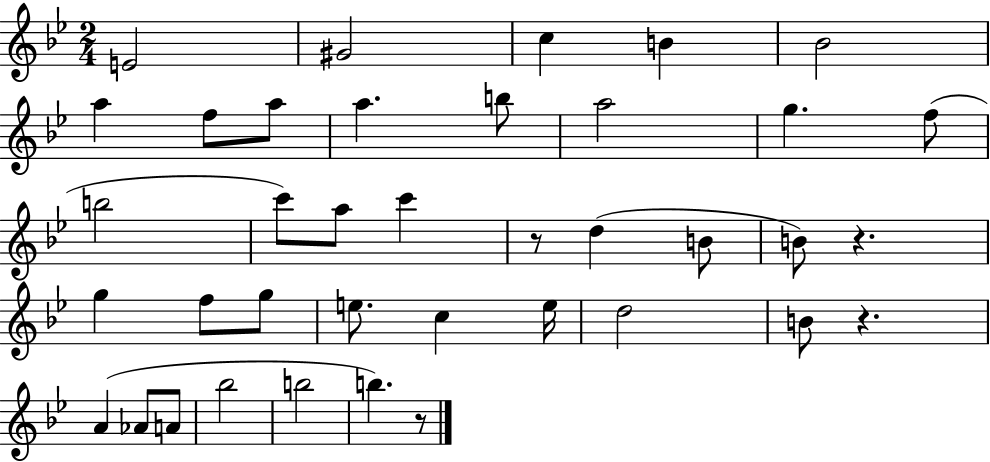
{
  \clef treble
  \numericTimeSignature
  \time 2/4
  \key bes \major
  e'2 | gis'2 | c''4 b'4 | bes'2 | \break a''4 f''8 a''8 | a''4. b''8 | a''2 | g''4. f''8( | \break b''2 | c'''8) a''8 c'''4 | r8 d''4( b'8 | b'8) r4. | \break g''4 f''8 g''8 | e''8. c''4 e''16 | d''2 | b'8 r4. | \break a'4( aes'8 a'8 | bes''2 | b''2 | b''4.) r8 | \break \bar "|."
}